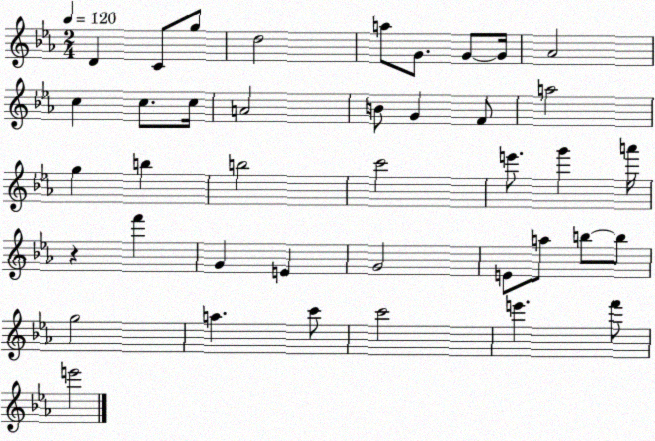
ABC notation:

X:1
T:
M:2/4
L:1/8
Q:1/4=120
K:Eb
D2 C g | d4 | =a G3/2 G- G/2 | A4 |
c2 c3/2 c/2 | =A4 | =B G2 F | =a4 |
g2 =b2 | =b4 | c'4 | =e'3/2 g'2 =a'/2 |
z2 f'2 | G2 =E2 | G4 | =E =a =b- =b |
g4 | =a3 c' | c'4 | =e'3 f' |
=e'4 |]